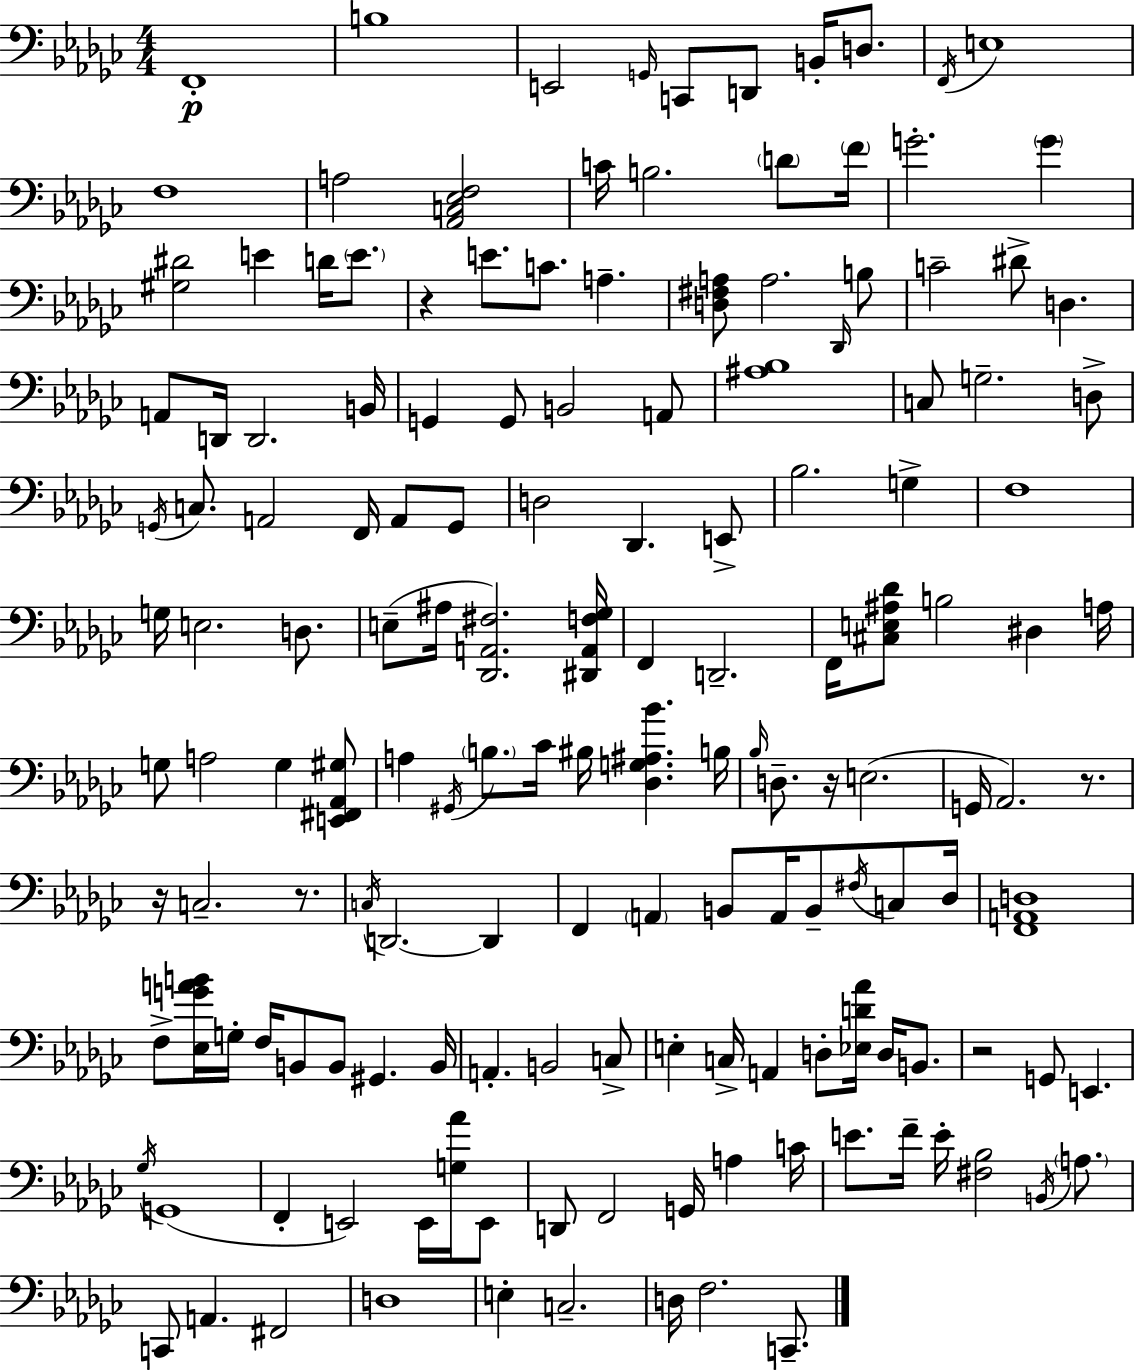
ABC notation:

X:1
T:
M:4/4
L:1/8
K:Ebm clef=bass
!p!.F,,8 | =B,8 | =E,,4 {=G,,/2} =C,, =D,, .=B,,/2 =D,3/2 | {/F,,/2} =E,8 |
F,8 | =A,4 [_A,,=C,E,F,]4 | =C/2 =B,6 =D F/2 | .=G6 =G2 |
[^G,^D]4 =E2 =D/2 =E3/2 | z2 =E3/2 =C3/2 !tenuto!=A,3 | [=D,^F,=A,] =A,6 {_D,,/2} =B, | !tenuto!=C4 !accent!^D =D,3 |
=A,, =D,,/2 =D,,6 =B,,/2 | =G,,2 =G,, =B,,4 =A,, | [^A,B,]8 | =C, !tenuto!=G,6 !accent!=D, |
{/=G,,/2} =C,3/2 =A,,4 F,,/2 =A,, =G,, | =D,4 _D,,3 !accent!=E,, | B,6 !accent!=G,2 | F,8 |
=G,/2 =E,6 =D,3/2 | (!tenuto!=E, ^A,/2 [D,,=A,,^F,]6) [^D,,=A,,=F,G,]/2 | F,,2 !tenuto!=D,,6 | F,,/2 [^C,=E,^A,D] =B,4 ^D,2 =A,/2 |
=G, =A,4 =G,2 [=E,,^F,,_A,,^G,] | =A,2 {/^G,,/2} =B,3/2 C/2 ^B,/2 [D,=G,^A,_B]3 =B,/2 | {B,/2} !tenuto!=D,3/2 z/2 (=E,6 | =G,,/2 A,,6) z3/2 |
z/2 !tenuto!=C,6 z3/2 | {/=C,/2} =D,,6- =D,,2 | F,,2 =A,,2 =B,, =A,,/2 !tenuto!=B,, {/^F,/2} =C, D,/2 | [F,,=A,,=D,]8 |
!accent!F, [E,=G=A=B]/2 .=G,/2 F,/2 =B,, =B,, ^G,,3 =B,,/2 | .=A,,3 =B,,4 !accent!=C, | .=E,2 !accent!=C,/2 =A,,2 .=D, [_E,=D_A]/2 =D,/2 =B,,3/2 | z4 =G,, =E,,3 |
{/G,/2} (=G,,8 | .F,,2 =E,,4) =E,,/2 [=G,A]/2 =E,, | =D,, F,,4 =G,,/2 =A,2 =C/2 | =E3/2 !tenuto!F/2 .=E/2 [^F,B,]4 {/=B,,/2} =A,3/2 |
=C,, =A,,3 ^F,,4 | =D,8 | .=E,2 !tenuto!=C,6 | =D,/2 F,6 !tenuto!=C,,3/2 |]